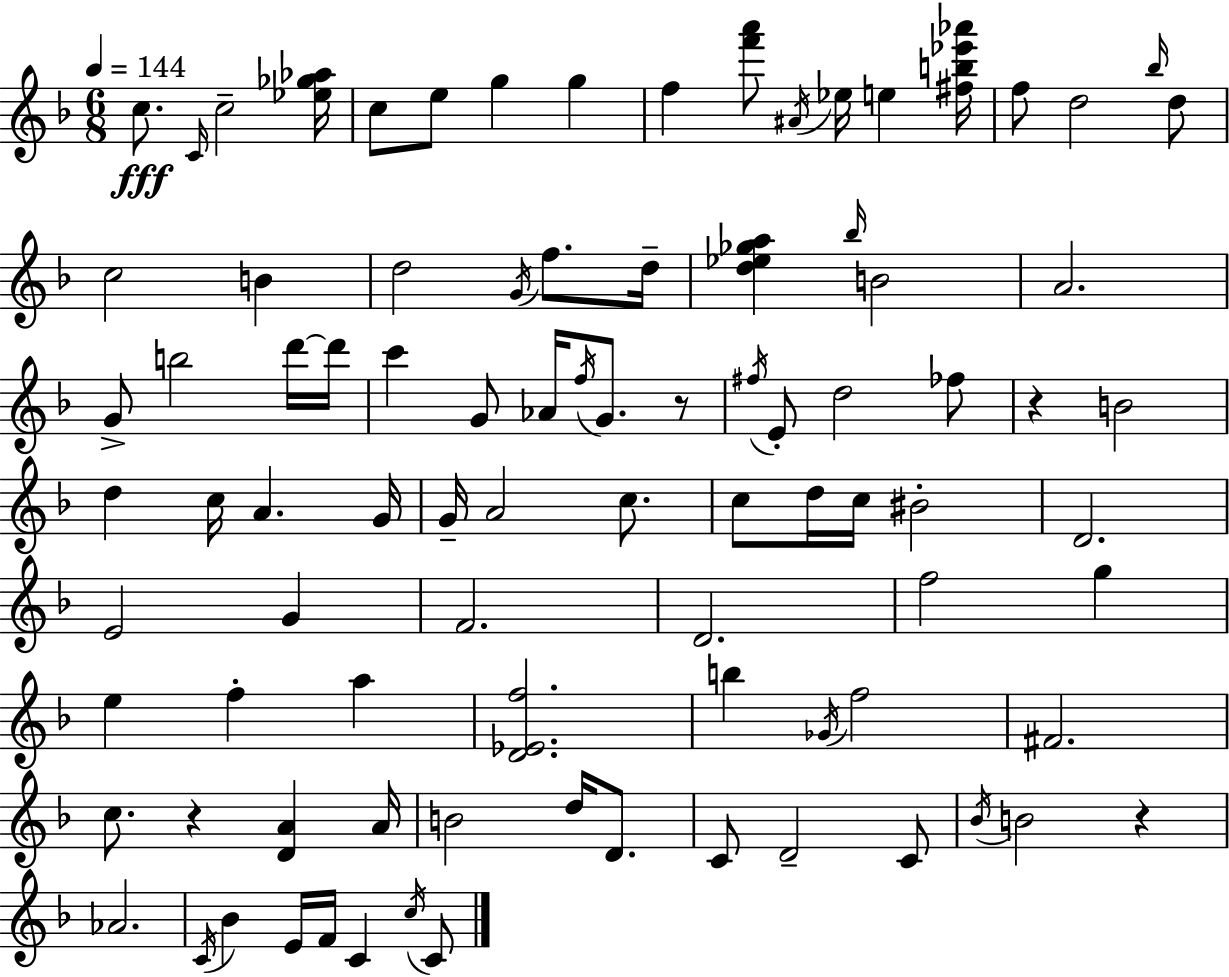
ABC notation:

X:1
T:
M:6/8
L:1/8
Q:1/4=144
K:F
!fff!c3/2 {C/2} !tenuto!c4 [_e_g_a]/2 | c e g2 g2 | f2 [f'a'] {/^A/2} _e/2 =e2 [^f=b_e'_a']/2 | f d4 {b/2} d |
c4 =B2 | d4 {/G/2} f3/2 !tenuto!d/2 | [d_e_ga]2 {b/2} =B4 | A6 |
!accent!G =b4 d'/2- d'/2 | c'2 G _A/2 {/f/2} G3/2 z | {/^f/2} .E d4 _f | z2 =B4 |
d2 c/2 A3 G/2 | !tenuto!G/2 A4 c3/2 | c d/2 c/2 .^B4 | D6 |
E4 G2 | F6 | D6 | f4 g2 |
e2 .f2 a2 | [D_Ef]6 | =b2 {/_G/2} f4 | ^F6 |
c3/2 z2 [DA]2 A/2 | =B4 d/2 D3/2 | C !tenuto!D4 C | {/B/2} =B4 z2 |
_A6 | {/C/2} B2 E/2 F/2 C2 {/c/2} C |]